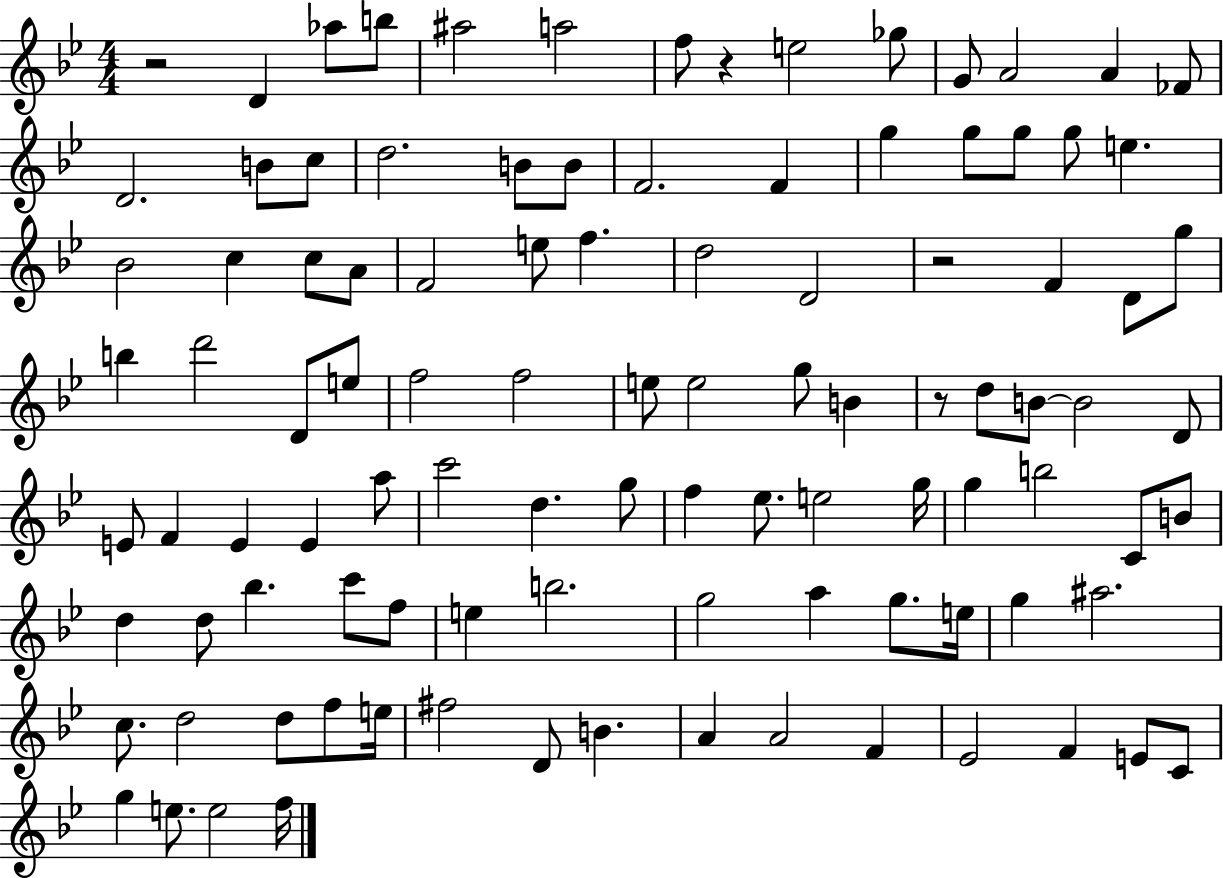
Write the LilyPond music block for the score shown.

{
  \clef treble
  \numericTimeSignature
  \time 4/4
  \key bes \major
  r2 d'4 aes''8 b''8 | ais''2 a''2 | f''8 r4 e''2 ges''8 | g'8 a'2 a'4 fes'8 | \break d'2. b'8 c''8 | d''2. b'8 b'8 | f'2. f'4 | g''4 g''8 g''8 g''8 e''4. | \break bes'2 c''4 c''8 a'8 | f'2 e''8 f''4. | d''2 d'2 | r2 f'4 d'8 g''8 | \break b''4 d'''2 d'8 e''8 | f''2 f''2 | e''8 e''2 g''8 b'4 | r8 d''8 b'8~ b'2 d'8 | \break e'8 f'4 e'4 e'4 a''8 | c'''2 d''4. g''8 | f''4 ees''8. e''2 g''16 | g''4 b''2 c'8 b'8 | \break d''4 d''8 bes''4. c'''8 f''8 | e''4 b''2. | g''2 a''4 g''8. e''16 | g''4 ais''2. | \break c''8. d''2 d''8 f''8 e''16 | fis''2 d'8 b'4. | a'4 a'2 f'4 | ees'2 f'4 e'8 c'8 | \break g''4 e''8. e''2 f''16 | \bar "|."
}